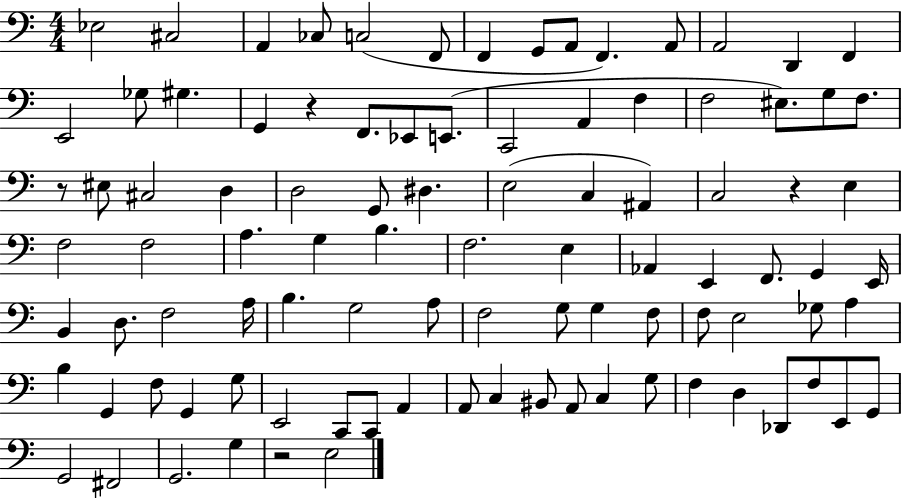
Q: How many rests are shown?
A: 4